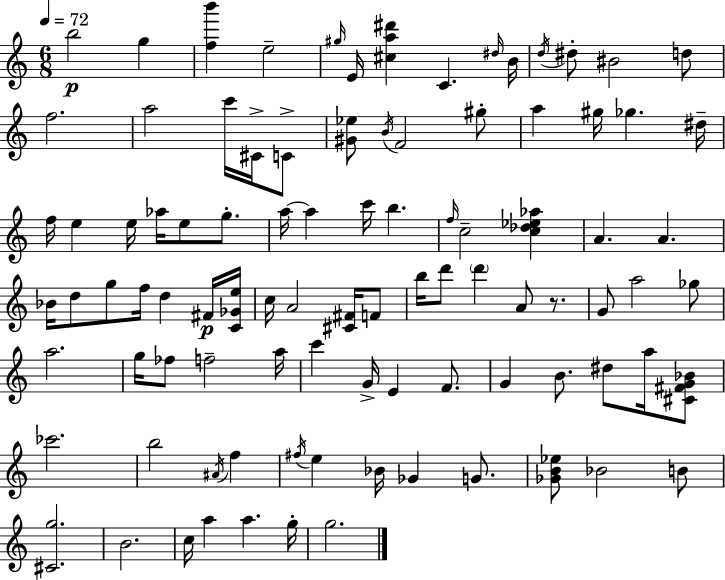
B5/h G5/q [F5,B6]/q E5/h {G#5/s} E4/s [C#5,A5,D#6]/q C4/q. {D#5/s} B4/s {D5/s} D#5/e B#4/h D5/e F5/h. A5/h C6/s C#4/s C4/e [G#4,Eb5]/e {B4/s} F4/h G#5/e A5/q G#5/s Gb5/q. D#5/s F5/s E5/q E5/s Ab5/s E5/e G5/e. A5/s A5/q C6/s B5/q. {F5/s} C5/h [C5,Db5,Eb5,Ab5]/q A4/q. A4/q. Bb4/s D5/e G5/e F5/s D5/q F#4/s [C4,Gb4,E5]/s C5/s A4/h [C#4,F#4]/s F4/e B5/s D6/e D6/q A4/e R/e. G4/e A5/h Gb5/e A5/h. G5/s Fb5/e F5/h A5/s C6/q G4/s E4/q F4/e. G4/q B4/e. D#5/e A5/s [C#4,F#4,G4,Bb4]/e Cb6/h. B5/h {A#4/s} F5/q {F#5/s} E5/q Bb4/s Gb4/q G4/e. [Gb4,B4,Eb5]/e Bb4/h B4/e [C#4,G5]/h. B4/h. C5/s A5/q A5/q. G5/s G5/h.